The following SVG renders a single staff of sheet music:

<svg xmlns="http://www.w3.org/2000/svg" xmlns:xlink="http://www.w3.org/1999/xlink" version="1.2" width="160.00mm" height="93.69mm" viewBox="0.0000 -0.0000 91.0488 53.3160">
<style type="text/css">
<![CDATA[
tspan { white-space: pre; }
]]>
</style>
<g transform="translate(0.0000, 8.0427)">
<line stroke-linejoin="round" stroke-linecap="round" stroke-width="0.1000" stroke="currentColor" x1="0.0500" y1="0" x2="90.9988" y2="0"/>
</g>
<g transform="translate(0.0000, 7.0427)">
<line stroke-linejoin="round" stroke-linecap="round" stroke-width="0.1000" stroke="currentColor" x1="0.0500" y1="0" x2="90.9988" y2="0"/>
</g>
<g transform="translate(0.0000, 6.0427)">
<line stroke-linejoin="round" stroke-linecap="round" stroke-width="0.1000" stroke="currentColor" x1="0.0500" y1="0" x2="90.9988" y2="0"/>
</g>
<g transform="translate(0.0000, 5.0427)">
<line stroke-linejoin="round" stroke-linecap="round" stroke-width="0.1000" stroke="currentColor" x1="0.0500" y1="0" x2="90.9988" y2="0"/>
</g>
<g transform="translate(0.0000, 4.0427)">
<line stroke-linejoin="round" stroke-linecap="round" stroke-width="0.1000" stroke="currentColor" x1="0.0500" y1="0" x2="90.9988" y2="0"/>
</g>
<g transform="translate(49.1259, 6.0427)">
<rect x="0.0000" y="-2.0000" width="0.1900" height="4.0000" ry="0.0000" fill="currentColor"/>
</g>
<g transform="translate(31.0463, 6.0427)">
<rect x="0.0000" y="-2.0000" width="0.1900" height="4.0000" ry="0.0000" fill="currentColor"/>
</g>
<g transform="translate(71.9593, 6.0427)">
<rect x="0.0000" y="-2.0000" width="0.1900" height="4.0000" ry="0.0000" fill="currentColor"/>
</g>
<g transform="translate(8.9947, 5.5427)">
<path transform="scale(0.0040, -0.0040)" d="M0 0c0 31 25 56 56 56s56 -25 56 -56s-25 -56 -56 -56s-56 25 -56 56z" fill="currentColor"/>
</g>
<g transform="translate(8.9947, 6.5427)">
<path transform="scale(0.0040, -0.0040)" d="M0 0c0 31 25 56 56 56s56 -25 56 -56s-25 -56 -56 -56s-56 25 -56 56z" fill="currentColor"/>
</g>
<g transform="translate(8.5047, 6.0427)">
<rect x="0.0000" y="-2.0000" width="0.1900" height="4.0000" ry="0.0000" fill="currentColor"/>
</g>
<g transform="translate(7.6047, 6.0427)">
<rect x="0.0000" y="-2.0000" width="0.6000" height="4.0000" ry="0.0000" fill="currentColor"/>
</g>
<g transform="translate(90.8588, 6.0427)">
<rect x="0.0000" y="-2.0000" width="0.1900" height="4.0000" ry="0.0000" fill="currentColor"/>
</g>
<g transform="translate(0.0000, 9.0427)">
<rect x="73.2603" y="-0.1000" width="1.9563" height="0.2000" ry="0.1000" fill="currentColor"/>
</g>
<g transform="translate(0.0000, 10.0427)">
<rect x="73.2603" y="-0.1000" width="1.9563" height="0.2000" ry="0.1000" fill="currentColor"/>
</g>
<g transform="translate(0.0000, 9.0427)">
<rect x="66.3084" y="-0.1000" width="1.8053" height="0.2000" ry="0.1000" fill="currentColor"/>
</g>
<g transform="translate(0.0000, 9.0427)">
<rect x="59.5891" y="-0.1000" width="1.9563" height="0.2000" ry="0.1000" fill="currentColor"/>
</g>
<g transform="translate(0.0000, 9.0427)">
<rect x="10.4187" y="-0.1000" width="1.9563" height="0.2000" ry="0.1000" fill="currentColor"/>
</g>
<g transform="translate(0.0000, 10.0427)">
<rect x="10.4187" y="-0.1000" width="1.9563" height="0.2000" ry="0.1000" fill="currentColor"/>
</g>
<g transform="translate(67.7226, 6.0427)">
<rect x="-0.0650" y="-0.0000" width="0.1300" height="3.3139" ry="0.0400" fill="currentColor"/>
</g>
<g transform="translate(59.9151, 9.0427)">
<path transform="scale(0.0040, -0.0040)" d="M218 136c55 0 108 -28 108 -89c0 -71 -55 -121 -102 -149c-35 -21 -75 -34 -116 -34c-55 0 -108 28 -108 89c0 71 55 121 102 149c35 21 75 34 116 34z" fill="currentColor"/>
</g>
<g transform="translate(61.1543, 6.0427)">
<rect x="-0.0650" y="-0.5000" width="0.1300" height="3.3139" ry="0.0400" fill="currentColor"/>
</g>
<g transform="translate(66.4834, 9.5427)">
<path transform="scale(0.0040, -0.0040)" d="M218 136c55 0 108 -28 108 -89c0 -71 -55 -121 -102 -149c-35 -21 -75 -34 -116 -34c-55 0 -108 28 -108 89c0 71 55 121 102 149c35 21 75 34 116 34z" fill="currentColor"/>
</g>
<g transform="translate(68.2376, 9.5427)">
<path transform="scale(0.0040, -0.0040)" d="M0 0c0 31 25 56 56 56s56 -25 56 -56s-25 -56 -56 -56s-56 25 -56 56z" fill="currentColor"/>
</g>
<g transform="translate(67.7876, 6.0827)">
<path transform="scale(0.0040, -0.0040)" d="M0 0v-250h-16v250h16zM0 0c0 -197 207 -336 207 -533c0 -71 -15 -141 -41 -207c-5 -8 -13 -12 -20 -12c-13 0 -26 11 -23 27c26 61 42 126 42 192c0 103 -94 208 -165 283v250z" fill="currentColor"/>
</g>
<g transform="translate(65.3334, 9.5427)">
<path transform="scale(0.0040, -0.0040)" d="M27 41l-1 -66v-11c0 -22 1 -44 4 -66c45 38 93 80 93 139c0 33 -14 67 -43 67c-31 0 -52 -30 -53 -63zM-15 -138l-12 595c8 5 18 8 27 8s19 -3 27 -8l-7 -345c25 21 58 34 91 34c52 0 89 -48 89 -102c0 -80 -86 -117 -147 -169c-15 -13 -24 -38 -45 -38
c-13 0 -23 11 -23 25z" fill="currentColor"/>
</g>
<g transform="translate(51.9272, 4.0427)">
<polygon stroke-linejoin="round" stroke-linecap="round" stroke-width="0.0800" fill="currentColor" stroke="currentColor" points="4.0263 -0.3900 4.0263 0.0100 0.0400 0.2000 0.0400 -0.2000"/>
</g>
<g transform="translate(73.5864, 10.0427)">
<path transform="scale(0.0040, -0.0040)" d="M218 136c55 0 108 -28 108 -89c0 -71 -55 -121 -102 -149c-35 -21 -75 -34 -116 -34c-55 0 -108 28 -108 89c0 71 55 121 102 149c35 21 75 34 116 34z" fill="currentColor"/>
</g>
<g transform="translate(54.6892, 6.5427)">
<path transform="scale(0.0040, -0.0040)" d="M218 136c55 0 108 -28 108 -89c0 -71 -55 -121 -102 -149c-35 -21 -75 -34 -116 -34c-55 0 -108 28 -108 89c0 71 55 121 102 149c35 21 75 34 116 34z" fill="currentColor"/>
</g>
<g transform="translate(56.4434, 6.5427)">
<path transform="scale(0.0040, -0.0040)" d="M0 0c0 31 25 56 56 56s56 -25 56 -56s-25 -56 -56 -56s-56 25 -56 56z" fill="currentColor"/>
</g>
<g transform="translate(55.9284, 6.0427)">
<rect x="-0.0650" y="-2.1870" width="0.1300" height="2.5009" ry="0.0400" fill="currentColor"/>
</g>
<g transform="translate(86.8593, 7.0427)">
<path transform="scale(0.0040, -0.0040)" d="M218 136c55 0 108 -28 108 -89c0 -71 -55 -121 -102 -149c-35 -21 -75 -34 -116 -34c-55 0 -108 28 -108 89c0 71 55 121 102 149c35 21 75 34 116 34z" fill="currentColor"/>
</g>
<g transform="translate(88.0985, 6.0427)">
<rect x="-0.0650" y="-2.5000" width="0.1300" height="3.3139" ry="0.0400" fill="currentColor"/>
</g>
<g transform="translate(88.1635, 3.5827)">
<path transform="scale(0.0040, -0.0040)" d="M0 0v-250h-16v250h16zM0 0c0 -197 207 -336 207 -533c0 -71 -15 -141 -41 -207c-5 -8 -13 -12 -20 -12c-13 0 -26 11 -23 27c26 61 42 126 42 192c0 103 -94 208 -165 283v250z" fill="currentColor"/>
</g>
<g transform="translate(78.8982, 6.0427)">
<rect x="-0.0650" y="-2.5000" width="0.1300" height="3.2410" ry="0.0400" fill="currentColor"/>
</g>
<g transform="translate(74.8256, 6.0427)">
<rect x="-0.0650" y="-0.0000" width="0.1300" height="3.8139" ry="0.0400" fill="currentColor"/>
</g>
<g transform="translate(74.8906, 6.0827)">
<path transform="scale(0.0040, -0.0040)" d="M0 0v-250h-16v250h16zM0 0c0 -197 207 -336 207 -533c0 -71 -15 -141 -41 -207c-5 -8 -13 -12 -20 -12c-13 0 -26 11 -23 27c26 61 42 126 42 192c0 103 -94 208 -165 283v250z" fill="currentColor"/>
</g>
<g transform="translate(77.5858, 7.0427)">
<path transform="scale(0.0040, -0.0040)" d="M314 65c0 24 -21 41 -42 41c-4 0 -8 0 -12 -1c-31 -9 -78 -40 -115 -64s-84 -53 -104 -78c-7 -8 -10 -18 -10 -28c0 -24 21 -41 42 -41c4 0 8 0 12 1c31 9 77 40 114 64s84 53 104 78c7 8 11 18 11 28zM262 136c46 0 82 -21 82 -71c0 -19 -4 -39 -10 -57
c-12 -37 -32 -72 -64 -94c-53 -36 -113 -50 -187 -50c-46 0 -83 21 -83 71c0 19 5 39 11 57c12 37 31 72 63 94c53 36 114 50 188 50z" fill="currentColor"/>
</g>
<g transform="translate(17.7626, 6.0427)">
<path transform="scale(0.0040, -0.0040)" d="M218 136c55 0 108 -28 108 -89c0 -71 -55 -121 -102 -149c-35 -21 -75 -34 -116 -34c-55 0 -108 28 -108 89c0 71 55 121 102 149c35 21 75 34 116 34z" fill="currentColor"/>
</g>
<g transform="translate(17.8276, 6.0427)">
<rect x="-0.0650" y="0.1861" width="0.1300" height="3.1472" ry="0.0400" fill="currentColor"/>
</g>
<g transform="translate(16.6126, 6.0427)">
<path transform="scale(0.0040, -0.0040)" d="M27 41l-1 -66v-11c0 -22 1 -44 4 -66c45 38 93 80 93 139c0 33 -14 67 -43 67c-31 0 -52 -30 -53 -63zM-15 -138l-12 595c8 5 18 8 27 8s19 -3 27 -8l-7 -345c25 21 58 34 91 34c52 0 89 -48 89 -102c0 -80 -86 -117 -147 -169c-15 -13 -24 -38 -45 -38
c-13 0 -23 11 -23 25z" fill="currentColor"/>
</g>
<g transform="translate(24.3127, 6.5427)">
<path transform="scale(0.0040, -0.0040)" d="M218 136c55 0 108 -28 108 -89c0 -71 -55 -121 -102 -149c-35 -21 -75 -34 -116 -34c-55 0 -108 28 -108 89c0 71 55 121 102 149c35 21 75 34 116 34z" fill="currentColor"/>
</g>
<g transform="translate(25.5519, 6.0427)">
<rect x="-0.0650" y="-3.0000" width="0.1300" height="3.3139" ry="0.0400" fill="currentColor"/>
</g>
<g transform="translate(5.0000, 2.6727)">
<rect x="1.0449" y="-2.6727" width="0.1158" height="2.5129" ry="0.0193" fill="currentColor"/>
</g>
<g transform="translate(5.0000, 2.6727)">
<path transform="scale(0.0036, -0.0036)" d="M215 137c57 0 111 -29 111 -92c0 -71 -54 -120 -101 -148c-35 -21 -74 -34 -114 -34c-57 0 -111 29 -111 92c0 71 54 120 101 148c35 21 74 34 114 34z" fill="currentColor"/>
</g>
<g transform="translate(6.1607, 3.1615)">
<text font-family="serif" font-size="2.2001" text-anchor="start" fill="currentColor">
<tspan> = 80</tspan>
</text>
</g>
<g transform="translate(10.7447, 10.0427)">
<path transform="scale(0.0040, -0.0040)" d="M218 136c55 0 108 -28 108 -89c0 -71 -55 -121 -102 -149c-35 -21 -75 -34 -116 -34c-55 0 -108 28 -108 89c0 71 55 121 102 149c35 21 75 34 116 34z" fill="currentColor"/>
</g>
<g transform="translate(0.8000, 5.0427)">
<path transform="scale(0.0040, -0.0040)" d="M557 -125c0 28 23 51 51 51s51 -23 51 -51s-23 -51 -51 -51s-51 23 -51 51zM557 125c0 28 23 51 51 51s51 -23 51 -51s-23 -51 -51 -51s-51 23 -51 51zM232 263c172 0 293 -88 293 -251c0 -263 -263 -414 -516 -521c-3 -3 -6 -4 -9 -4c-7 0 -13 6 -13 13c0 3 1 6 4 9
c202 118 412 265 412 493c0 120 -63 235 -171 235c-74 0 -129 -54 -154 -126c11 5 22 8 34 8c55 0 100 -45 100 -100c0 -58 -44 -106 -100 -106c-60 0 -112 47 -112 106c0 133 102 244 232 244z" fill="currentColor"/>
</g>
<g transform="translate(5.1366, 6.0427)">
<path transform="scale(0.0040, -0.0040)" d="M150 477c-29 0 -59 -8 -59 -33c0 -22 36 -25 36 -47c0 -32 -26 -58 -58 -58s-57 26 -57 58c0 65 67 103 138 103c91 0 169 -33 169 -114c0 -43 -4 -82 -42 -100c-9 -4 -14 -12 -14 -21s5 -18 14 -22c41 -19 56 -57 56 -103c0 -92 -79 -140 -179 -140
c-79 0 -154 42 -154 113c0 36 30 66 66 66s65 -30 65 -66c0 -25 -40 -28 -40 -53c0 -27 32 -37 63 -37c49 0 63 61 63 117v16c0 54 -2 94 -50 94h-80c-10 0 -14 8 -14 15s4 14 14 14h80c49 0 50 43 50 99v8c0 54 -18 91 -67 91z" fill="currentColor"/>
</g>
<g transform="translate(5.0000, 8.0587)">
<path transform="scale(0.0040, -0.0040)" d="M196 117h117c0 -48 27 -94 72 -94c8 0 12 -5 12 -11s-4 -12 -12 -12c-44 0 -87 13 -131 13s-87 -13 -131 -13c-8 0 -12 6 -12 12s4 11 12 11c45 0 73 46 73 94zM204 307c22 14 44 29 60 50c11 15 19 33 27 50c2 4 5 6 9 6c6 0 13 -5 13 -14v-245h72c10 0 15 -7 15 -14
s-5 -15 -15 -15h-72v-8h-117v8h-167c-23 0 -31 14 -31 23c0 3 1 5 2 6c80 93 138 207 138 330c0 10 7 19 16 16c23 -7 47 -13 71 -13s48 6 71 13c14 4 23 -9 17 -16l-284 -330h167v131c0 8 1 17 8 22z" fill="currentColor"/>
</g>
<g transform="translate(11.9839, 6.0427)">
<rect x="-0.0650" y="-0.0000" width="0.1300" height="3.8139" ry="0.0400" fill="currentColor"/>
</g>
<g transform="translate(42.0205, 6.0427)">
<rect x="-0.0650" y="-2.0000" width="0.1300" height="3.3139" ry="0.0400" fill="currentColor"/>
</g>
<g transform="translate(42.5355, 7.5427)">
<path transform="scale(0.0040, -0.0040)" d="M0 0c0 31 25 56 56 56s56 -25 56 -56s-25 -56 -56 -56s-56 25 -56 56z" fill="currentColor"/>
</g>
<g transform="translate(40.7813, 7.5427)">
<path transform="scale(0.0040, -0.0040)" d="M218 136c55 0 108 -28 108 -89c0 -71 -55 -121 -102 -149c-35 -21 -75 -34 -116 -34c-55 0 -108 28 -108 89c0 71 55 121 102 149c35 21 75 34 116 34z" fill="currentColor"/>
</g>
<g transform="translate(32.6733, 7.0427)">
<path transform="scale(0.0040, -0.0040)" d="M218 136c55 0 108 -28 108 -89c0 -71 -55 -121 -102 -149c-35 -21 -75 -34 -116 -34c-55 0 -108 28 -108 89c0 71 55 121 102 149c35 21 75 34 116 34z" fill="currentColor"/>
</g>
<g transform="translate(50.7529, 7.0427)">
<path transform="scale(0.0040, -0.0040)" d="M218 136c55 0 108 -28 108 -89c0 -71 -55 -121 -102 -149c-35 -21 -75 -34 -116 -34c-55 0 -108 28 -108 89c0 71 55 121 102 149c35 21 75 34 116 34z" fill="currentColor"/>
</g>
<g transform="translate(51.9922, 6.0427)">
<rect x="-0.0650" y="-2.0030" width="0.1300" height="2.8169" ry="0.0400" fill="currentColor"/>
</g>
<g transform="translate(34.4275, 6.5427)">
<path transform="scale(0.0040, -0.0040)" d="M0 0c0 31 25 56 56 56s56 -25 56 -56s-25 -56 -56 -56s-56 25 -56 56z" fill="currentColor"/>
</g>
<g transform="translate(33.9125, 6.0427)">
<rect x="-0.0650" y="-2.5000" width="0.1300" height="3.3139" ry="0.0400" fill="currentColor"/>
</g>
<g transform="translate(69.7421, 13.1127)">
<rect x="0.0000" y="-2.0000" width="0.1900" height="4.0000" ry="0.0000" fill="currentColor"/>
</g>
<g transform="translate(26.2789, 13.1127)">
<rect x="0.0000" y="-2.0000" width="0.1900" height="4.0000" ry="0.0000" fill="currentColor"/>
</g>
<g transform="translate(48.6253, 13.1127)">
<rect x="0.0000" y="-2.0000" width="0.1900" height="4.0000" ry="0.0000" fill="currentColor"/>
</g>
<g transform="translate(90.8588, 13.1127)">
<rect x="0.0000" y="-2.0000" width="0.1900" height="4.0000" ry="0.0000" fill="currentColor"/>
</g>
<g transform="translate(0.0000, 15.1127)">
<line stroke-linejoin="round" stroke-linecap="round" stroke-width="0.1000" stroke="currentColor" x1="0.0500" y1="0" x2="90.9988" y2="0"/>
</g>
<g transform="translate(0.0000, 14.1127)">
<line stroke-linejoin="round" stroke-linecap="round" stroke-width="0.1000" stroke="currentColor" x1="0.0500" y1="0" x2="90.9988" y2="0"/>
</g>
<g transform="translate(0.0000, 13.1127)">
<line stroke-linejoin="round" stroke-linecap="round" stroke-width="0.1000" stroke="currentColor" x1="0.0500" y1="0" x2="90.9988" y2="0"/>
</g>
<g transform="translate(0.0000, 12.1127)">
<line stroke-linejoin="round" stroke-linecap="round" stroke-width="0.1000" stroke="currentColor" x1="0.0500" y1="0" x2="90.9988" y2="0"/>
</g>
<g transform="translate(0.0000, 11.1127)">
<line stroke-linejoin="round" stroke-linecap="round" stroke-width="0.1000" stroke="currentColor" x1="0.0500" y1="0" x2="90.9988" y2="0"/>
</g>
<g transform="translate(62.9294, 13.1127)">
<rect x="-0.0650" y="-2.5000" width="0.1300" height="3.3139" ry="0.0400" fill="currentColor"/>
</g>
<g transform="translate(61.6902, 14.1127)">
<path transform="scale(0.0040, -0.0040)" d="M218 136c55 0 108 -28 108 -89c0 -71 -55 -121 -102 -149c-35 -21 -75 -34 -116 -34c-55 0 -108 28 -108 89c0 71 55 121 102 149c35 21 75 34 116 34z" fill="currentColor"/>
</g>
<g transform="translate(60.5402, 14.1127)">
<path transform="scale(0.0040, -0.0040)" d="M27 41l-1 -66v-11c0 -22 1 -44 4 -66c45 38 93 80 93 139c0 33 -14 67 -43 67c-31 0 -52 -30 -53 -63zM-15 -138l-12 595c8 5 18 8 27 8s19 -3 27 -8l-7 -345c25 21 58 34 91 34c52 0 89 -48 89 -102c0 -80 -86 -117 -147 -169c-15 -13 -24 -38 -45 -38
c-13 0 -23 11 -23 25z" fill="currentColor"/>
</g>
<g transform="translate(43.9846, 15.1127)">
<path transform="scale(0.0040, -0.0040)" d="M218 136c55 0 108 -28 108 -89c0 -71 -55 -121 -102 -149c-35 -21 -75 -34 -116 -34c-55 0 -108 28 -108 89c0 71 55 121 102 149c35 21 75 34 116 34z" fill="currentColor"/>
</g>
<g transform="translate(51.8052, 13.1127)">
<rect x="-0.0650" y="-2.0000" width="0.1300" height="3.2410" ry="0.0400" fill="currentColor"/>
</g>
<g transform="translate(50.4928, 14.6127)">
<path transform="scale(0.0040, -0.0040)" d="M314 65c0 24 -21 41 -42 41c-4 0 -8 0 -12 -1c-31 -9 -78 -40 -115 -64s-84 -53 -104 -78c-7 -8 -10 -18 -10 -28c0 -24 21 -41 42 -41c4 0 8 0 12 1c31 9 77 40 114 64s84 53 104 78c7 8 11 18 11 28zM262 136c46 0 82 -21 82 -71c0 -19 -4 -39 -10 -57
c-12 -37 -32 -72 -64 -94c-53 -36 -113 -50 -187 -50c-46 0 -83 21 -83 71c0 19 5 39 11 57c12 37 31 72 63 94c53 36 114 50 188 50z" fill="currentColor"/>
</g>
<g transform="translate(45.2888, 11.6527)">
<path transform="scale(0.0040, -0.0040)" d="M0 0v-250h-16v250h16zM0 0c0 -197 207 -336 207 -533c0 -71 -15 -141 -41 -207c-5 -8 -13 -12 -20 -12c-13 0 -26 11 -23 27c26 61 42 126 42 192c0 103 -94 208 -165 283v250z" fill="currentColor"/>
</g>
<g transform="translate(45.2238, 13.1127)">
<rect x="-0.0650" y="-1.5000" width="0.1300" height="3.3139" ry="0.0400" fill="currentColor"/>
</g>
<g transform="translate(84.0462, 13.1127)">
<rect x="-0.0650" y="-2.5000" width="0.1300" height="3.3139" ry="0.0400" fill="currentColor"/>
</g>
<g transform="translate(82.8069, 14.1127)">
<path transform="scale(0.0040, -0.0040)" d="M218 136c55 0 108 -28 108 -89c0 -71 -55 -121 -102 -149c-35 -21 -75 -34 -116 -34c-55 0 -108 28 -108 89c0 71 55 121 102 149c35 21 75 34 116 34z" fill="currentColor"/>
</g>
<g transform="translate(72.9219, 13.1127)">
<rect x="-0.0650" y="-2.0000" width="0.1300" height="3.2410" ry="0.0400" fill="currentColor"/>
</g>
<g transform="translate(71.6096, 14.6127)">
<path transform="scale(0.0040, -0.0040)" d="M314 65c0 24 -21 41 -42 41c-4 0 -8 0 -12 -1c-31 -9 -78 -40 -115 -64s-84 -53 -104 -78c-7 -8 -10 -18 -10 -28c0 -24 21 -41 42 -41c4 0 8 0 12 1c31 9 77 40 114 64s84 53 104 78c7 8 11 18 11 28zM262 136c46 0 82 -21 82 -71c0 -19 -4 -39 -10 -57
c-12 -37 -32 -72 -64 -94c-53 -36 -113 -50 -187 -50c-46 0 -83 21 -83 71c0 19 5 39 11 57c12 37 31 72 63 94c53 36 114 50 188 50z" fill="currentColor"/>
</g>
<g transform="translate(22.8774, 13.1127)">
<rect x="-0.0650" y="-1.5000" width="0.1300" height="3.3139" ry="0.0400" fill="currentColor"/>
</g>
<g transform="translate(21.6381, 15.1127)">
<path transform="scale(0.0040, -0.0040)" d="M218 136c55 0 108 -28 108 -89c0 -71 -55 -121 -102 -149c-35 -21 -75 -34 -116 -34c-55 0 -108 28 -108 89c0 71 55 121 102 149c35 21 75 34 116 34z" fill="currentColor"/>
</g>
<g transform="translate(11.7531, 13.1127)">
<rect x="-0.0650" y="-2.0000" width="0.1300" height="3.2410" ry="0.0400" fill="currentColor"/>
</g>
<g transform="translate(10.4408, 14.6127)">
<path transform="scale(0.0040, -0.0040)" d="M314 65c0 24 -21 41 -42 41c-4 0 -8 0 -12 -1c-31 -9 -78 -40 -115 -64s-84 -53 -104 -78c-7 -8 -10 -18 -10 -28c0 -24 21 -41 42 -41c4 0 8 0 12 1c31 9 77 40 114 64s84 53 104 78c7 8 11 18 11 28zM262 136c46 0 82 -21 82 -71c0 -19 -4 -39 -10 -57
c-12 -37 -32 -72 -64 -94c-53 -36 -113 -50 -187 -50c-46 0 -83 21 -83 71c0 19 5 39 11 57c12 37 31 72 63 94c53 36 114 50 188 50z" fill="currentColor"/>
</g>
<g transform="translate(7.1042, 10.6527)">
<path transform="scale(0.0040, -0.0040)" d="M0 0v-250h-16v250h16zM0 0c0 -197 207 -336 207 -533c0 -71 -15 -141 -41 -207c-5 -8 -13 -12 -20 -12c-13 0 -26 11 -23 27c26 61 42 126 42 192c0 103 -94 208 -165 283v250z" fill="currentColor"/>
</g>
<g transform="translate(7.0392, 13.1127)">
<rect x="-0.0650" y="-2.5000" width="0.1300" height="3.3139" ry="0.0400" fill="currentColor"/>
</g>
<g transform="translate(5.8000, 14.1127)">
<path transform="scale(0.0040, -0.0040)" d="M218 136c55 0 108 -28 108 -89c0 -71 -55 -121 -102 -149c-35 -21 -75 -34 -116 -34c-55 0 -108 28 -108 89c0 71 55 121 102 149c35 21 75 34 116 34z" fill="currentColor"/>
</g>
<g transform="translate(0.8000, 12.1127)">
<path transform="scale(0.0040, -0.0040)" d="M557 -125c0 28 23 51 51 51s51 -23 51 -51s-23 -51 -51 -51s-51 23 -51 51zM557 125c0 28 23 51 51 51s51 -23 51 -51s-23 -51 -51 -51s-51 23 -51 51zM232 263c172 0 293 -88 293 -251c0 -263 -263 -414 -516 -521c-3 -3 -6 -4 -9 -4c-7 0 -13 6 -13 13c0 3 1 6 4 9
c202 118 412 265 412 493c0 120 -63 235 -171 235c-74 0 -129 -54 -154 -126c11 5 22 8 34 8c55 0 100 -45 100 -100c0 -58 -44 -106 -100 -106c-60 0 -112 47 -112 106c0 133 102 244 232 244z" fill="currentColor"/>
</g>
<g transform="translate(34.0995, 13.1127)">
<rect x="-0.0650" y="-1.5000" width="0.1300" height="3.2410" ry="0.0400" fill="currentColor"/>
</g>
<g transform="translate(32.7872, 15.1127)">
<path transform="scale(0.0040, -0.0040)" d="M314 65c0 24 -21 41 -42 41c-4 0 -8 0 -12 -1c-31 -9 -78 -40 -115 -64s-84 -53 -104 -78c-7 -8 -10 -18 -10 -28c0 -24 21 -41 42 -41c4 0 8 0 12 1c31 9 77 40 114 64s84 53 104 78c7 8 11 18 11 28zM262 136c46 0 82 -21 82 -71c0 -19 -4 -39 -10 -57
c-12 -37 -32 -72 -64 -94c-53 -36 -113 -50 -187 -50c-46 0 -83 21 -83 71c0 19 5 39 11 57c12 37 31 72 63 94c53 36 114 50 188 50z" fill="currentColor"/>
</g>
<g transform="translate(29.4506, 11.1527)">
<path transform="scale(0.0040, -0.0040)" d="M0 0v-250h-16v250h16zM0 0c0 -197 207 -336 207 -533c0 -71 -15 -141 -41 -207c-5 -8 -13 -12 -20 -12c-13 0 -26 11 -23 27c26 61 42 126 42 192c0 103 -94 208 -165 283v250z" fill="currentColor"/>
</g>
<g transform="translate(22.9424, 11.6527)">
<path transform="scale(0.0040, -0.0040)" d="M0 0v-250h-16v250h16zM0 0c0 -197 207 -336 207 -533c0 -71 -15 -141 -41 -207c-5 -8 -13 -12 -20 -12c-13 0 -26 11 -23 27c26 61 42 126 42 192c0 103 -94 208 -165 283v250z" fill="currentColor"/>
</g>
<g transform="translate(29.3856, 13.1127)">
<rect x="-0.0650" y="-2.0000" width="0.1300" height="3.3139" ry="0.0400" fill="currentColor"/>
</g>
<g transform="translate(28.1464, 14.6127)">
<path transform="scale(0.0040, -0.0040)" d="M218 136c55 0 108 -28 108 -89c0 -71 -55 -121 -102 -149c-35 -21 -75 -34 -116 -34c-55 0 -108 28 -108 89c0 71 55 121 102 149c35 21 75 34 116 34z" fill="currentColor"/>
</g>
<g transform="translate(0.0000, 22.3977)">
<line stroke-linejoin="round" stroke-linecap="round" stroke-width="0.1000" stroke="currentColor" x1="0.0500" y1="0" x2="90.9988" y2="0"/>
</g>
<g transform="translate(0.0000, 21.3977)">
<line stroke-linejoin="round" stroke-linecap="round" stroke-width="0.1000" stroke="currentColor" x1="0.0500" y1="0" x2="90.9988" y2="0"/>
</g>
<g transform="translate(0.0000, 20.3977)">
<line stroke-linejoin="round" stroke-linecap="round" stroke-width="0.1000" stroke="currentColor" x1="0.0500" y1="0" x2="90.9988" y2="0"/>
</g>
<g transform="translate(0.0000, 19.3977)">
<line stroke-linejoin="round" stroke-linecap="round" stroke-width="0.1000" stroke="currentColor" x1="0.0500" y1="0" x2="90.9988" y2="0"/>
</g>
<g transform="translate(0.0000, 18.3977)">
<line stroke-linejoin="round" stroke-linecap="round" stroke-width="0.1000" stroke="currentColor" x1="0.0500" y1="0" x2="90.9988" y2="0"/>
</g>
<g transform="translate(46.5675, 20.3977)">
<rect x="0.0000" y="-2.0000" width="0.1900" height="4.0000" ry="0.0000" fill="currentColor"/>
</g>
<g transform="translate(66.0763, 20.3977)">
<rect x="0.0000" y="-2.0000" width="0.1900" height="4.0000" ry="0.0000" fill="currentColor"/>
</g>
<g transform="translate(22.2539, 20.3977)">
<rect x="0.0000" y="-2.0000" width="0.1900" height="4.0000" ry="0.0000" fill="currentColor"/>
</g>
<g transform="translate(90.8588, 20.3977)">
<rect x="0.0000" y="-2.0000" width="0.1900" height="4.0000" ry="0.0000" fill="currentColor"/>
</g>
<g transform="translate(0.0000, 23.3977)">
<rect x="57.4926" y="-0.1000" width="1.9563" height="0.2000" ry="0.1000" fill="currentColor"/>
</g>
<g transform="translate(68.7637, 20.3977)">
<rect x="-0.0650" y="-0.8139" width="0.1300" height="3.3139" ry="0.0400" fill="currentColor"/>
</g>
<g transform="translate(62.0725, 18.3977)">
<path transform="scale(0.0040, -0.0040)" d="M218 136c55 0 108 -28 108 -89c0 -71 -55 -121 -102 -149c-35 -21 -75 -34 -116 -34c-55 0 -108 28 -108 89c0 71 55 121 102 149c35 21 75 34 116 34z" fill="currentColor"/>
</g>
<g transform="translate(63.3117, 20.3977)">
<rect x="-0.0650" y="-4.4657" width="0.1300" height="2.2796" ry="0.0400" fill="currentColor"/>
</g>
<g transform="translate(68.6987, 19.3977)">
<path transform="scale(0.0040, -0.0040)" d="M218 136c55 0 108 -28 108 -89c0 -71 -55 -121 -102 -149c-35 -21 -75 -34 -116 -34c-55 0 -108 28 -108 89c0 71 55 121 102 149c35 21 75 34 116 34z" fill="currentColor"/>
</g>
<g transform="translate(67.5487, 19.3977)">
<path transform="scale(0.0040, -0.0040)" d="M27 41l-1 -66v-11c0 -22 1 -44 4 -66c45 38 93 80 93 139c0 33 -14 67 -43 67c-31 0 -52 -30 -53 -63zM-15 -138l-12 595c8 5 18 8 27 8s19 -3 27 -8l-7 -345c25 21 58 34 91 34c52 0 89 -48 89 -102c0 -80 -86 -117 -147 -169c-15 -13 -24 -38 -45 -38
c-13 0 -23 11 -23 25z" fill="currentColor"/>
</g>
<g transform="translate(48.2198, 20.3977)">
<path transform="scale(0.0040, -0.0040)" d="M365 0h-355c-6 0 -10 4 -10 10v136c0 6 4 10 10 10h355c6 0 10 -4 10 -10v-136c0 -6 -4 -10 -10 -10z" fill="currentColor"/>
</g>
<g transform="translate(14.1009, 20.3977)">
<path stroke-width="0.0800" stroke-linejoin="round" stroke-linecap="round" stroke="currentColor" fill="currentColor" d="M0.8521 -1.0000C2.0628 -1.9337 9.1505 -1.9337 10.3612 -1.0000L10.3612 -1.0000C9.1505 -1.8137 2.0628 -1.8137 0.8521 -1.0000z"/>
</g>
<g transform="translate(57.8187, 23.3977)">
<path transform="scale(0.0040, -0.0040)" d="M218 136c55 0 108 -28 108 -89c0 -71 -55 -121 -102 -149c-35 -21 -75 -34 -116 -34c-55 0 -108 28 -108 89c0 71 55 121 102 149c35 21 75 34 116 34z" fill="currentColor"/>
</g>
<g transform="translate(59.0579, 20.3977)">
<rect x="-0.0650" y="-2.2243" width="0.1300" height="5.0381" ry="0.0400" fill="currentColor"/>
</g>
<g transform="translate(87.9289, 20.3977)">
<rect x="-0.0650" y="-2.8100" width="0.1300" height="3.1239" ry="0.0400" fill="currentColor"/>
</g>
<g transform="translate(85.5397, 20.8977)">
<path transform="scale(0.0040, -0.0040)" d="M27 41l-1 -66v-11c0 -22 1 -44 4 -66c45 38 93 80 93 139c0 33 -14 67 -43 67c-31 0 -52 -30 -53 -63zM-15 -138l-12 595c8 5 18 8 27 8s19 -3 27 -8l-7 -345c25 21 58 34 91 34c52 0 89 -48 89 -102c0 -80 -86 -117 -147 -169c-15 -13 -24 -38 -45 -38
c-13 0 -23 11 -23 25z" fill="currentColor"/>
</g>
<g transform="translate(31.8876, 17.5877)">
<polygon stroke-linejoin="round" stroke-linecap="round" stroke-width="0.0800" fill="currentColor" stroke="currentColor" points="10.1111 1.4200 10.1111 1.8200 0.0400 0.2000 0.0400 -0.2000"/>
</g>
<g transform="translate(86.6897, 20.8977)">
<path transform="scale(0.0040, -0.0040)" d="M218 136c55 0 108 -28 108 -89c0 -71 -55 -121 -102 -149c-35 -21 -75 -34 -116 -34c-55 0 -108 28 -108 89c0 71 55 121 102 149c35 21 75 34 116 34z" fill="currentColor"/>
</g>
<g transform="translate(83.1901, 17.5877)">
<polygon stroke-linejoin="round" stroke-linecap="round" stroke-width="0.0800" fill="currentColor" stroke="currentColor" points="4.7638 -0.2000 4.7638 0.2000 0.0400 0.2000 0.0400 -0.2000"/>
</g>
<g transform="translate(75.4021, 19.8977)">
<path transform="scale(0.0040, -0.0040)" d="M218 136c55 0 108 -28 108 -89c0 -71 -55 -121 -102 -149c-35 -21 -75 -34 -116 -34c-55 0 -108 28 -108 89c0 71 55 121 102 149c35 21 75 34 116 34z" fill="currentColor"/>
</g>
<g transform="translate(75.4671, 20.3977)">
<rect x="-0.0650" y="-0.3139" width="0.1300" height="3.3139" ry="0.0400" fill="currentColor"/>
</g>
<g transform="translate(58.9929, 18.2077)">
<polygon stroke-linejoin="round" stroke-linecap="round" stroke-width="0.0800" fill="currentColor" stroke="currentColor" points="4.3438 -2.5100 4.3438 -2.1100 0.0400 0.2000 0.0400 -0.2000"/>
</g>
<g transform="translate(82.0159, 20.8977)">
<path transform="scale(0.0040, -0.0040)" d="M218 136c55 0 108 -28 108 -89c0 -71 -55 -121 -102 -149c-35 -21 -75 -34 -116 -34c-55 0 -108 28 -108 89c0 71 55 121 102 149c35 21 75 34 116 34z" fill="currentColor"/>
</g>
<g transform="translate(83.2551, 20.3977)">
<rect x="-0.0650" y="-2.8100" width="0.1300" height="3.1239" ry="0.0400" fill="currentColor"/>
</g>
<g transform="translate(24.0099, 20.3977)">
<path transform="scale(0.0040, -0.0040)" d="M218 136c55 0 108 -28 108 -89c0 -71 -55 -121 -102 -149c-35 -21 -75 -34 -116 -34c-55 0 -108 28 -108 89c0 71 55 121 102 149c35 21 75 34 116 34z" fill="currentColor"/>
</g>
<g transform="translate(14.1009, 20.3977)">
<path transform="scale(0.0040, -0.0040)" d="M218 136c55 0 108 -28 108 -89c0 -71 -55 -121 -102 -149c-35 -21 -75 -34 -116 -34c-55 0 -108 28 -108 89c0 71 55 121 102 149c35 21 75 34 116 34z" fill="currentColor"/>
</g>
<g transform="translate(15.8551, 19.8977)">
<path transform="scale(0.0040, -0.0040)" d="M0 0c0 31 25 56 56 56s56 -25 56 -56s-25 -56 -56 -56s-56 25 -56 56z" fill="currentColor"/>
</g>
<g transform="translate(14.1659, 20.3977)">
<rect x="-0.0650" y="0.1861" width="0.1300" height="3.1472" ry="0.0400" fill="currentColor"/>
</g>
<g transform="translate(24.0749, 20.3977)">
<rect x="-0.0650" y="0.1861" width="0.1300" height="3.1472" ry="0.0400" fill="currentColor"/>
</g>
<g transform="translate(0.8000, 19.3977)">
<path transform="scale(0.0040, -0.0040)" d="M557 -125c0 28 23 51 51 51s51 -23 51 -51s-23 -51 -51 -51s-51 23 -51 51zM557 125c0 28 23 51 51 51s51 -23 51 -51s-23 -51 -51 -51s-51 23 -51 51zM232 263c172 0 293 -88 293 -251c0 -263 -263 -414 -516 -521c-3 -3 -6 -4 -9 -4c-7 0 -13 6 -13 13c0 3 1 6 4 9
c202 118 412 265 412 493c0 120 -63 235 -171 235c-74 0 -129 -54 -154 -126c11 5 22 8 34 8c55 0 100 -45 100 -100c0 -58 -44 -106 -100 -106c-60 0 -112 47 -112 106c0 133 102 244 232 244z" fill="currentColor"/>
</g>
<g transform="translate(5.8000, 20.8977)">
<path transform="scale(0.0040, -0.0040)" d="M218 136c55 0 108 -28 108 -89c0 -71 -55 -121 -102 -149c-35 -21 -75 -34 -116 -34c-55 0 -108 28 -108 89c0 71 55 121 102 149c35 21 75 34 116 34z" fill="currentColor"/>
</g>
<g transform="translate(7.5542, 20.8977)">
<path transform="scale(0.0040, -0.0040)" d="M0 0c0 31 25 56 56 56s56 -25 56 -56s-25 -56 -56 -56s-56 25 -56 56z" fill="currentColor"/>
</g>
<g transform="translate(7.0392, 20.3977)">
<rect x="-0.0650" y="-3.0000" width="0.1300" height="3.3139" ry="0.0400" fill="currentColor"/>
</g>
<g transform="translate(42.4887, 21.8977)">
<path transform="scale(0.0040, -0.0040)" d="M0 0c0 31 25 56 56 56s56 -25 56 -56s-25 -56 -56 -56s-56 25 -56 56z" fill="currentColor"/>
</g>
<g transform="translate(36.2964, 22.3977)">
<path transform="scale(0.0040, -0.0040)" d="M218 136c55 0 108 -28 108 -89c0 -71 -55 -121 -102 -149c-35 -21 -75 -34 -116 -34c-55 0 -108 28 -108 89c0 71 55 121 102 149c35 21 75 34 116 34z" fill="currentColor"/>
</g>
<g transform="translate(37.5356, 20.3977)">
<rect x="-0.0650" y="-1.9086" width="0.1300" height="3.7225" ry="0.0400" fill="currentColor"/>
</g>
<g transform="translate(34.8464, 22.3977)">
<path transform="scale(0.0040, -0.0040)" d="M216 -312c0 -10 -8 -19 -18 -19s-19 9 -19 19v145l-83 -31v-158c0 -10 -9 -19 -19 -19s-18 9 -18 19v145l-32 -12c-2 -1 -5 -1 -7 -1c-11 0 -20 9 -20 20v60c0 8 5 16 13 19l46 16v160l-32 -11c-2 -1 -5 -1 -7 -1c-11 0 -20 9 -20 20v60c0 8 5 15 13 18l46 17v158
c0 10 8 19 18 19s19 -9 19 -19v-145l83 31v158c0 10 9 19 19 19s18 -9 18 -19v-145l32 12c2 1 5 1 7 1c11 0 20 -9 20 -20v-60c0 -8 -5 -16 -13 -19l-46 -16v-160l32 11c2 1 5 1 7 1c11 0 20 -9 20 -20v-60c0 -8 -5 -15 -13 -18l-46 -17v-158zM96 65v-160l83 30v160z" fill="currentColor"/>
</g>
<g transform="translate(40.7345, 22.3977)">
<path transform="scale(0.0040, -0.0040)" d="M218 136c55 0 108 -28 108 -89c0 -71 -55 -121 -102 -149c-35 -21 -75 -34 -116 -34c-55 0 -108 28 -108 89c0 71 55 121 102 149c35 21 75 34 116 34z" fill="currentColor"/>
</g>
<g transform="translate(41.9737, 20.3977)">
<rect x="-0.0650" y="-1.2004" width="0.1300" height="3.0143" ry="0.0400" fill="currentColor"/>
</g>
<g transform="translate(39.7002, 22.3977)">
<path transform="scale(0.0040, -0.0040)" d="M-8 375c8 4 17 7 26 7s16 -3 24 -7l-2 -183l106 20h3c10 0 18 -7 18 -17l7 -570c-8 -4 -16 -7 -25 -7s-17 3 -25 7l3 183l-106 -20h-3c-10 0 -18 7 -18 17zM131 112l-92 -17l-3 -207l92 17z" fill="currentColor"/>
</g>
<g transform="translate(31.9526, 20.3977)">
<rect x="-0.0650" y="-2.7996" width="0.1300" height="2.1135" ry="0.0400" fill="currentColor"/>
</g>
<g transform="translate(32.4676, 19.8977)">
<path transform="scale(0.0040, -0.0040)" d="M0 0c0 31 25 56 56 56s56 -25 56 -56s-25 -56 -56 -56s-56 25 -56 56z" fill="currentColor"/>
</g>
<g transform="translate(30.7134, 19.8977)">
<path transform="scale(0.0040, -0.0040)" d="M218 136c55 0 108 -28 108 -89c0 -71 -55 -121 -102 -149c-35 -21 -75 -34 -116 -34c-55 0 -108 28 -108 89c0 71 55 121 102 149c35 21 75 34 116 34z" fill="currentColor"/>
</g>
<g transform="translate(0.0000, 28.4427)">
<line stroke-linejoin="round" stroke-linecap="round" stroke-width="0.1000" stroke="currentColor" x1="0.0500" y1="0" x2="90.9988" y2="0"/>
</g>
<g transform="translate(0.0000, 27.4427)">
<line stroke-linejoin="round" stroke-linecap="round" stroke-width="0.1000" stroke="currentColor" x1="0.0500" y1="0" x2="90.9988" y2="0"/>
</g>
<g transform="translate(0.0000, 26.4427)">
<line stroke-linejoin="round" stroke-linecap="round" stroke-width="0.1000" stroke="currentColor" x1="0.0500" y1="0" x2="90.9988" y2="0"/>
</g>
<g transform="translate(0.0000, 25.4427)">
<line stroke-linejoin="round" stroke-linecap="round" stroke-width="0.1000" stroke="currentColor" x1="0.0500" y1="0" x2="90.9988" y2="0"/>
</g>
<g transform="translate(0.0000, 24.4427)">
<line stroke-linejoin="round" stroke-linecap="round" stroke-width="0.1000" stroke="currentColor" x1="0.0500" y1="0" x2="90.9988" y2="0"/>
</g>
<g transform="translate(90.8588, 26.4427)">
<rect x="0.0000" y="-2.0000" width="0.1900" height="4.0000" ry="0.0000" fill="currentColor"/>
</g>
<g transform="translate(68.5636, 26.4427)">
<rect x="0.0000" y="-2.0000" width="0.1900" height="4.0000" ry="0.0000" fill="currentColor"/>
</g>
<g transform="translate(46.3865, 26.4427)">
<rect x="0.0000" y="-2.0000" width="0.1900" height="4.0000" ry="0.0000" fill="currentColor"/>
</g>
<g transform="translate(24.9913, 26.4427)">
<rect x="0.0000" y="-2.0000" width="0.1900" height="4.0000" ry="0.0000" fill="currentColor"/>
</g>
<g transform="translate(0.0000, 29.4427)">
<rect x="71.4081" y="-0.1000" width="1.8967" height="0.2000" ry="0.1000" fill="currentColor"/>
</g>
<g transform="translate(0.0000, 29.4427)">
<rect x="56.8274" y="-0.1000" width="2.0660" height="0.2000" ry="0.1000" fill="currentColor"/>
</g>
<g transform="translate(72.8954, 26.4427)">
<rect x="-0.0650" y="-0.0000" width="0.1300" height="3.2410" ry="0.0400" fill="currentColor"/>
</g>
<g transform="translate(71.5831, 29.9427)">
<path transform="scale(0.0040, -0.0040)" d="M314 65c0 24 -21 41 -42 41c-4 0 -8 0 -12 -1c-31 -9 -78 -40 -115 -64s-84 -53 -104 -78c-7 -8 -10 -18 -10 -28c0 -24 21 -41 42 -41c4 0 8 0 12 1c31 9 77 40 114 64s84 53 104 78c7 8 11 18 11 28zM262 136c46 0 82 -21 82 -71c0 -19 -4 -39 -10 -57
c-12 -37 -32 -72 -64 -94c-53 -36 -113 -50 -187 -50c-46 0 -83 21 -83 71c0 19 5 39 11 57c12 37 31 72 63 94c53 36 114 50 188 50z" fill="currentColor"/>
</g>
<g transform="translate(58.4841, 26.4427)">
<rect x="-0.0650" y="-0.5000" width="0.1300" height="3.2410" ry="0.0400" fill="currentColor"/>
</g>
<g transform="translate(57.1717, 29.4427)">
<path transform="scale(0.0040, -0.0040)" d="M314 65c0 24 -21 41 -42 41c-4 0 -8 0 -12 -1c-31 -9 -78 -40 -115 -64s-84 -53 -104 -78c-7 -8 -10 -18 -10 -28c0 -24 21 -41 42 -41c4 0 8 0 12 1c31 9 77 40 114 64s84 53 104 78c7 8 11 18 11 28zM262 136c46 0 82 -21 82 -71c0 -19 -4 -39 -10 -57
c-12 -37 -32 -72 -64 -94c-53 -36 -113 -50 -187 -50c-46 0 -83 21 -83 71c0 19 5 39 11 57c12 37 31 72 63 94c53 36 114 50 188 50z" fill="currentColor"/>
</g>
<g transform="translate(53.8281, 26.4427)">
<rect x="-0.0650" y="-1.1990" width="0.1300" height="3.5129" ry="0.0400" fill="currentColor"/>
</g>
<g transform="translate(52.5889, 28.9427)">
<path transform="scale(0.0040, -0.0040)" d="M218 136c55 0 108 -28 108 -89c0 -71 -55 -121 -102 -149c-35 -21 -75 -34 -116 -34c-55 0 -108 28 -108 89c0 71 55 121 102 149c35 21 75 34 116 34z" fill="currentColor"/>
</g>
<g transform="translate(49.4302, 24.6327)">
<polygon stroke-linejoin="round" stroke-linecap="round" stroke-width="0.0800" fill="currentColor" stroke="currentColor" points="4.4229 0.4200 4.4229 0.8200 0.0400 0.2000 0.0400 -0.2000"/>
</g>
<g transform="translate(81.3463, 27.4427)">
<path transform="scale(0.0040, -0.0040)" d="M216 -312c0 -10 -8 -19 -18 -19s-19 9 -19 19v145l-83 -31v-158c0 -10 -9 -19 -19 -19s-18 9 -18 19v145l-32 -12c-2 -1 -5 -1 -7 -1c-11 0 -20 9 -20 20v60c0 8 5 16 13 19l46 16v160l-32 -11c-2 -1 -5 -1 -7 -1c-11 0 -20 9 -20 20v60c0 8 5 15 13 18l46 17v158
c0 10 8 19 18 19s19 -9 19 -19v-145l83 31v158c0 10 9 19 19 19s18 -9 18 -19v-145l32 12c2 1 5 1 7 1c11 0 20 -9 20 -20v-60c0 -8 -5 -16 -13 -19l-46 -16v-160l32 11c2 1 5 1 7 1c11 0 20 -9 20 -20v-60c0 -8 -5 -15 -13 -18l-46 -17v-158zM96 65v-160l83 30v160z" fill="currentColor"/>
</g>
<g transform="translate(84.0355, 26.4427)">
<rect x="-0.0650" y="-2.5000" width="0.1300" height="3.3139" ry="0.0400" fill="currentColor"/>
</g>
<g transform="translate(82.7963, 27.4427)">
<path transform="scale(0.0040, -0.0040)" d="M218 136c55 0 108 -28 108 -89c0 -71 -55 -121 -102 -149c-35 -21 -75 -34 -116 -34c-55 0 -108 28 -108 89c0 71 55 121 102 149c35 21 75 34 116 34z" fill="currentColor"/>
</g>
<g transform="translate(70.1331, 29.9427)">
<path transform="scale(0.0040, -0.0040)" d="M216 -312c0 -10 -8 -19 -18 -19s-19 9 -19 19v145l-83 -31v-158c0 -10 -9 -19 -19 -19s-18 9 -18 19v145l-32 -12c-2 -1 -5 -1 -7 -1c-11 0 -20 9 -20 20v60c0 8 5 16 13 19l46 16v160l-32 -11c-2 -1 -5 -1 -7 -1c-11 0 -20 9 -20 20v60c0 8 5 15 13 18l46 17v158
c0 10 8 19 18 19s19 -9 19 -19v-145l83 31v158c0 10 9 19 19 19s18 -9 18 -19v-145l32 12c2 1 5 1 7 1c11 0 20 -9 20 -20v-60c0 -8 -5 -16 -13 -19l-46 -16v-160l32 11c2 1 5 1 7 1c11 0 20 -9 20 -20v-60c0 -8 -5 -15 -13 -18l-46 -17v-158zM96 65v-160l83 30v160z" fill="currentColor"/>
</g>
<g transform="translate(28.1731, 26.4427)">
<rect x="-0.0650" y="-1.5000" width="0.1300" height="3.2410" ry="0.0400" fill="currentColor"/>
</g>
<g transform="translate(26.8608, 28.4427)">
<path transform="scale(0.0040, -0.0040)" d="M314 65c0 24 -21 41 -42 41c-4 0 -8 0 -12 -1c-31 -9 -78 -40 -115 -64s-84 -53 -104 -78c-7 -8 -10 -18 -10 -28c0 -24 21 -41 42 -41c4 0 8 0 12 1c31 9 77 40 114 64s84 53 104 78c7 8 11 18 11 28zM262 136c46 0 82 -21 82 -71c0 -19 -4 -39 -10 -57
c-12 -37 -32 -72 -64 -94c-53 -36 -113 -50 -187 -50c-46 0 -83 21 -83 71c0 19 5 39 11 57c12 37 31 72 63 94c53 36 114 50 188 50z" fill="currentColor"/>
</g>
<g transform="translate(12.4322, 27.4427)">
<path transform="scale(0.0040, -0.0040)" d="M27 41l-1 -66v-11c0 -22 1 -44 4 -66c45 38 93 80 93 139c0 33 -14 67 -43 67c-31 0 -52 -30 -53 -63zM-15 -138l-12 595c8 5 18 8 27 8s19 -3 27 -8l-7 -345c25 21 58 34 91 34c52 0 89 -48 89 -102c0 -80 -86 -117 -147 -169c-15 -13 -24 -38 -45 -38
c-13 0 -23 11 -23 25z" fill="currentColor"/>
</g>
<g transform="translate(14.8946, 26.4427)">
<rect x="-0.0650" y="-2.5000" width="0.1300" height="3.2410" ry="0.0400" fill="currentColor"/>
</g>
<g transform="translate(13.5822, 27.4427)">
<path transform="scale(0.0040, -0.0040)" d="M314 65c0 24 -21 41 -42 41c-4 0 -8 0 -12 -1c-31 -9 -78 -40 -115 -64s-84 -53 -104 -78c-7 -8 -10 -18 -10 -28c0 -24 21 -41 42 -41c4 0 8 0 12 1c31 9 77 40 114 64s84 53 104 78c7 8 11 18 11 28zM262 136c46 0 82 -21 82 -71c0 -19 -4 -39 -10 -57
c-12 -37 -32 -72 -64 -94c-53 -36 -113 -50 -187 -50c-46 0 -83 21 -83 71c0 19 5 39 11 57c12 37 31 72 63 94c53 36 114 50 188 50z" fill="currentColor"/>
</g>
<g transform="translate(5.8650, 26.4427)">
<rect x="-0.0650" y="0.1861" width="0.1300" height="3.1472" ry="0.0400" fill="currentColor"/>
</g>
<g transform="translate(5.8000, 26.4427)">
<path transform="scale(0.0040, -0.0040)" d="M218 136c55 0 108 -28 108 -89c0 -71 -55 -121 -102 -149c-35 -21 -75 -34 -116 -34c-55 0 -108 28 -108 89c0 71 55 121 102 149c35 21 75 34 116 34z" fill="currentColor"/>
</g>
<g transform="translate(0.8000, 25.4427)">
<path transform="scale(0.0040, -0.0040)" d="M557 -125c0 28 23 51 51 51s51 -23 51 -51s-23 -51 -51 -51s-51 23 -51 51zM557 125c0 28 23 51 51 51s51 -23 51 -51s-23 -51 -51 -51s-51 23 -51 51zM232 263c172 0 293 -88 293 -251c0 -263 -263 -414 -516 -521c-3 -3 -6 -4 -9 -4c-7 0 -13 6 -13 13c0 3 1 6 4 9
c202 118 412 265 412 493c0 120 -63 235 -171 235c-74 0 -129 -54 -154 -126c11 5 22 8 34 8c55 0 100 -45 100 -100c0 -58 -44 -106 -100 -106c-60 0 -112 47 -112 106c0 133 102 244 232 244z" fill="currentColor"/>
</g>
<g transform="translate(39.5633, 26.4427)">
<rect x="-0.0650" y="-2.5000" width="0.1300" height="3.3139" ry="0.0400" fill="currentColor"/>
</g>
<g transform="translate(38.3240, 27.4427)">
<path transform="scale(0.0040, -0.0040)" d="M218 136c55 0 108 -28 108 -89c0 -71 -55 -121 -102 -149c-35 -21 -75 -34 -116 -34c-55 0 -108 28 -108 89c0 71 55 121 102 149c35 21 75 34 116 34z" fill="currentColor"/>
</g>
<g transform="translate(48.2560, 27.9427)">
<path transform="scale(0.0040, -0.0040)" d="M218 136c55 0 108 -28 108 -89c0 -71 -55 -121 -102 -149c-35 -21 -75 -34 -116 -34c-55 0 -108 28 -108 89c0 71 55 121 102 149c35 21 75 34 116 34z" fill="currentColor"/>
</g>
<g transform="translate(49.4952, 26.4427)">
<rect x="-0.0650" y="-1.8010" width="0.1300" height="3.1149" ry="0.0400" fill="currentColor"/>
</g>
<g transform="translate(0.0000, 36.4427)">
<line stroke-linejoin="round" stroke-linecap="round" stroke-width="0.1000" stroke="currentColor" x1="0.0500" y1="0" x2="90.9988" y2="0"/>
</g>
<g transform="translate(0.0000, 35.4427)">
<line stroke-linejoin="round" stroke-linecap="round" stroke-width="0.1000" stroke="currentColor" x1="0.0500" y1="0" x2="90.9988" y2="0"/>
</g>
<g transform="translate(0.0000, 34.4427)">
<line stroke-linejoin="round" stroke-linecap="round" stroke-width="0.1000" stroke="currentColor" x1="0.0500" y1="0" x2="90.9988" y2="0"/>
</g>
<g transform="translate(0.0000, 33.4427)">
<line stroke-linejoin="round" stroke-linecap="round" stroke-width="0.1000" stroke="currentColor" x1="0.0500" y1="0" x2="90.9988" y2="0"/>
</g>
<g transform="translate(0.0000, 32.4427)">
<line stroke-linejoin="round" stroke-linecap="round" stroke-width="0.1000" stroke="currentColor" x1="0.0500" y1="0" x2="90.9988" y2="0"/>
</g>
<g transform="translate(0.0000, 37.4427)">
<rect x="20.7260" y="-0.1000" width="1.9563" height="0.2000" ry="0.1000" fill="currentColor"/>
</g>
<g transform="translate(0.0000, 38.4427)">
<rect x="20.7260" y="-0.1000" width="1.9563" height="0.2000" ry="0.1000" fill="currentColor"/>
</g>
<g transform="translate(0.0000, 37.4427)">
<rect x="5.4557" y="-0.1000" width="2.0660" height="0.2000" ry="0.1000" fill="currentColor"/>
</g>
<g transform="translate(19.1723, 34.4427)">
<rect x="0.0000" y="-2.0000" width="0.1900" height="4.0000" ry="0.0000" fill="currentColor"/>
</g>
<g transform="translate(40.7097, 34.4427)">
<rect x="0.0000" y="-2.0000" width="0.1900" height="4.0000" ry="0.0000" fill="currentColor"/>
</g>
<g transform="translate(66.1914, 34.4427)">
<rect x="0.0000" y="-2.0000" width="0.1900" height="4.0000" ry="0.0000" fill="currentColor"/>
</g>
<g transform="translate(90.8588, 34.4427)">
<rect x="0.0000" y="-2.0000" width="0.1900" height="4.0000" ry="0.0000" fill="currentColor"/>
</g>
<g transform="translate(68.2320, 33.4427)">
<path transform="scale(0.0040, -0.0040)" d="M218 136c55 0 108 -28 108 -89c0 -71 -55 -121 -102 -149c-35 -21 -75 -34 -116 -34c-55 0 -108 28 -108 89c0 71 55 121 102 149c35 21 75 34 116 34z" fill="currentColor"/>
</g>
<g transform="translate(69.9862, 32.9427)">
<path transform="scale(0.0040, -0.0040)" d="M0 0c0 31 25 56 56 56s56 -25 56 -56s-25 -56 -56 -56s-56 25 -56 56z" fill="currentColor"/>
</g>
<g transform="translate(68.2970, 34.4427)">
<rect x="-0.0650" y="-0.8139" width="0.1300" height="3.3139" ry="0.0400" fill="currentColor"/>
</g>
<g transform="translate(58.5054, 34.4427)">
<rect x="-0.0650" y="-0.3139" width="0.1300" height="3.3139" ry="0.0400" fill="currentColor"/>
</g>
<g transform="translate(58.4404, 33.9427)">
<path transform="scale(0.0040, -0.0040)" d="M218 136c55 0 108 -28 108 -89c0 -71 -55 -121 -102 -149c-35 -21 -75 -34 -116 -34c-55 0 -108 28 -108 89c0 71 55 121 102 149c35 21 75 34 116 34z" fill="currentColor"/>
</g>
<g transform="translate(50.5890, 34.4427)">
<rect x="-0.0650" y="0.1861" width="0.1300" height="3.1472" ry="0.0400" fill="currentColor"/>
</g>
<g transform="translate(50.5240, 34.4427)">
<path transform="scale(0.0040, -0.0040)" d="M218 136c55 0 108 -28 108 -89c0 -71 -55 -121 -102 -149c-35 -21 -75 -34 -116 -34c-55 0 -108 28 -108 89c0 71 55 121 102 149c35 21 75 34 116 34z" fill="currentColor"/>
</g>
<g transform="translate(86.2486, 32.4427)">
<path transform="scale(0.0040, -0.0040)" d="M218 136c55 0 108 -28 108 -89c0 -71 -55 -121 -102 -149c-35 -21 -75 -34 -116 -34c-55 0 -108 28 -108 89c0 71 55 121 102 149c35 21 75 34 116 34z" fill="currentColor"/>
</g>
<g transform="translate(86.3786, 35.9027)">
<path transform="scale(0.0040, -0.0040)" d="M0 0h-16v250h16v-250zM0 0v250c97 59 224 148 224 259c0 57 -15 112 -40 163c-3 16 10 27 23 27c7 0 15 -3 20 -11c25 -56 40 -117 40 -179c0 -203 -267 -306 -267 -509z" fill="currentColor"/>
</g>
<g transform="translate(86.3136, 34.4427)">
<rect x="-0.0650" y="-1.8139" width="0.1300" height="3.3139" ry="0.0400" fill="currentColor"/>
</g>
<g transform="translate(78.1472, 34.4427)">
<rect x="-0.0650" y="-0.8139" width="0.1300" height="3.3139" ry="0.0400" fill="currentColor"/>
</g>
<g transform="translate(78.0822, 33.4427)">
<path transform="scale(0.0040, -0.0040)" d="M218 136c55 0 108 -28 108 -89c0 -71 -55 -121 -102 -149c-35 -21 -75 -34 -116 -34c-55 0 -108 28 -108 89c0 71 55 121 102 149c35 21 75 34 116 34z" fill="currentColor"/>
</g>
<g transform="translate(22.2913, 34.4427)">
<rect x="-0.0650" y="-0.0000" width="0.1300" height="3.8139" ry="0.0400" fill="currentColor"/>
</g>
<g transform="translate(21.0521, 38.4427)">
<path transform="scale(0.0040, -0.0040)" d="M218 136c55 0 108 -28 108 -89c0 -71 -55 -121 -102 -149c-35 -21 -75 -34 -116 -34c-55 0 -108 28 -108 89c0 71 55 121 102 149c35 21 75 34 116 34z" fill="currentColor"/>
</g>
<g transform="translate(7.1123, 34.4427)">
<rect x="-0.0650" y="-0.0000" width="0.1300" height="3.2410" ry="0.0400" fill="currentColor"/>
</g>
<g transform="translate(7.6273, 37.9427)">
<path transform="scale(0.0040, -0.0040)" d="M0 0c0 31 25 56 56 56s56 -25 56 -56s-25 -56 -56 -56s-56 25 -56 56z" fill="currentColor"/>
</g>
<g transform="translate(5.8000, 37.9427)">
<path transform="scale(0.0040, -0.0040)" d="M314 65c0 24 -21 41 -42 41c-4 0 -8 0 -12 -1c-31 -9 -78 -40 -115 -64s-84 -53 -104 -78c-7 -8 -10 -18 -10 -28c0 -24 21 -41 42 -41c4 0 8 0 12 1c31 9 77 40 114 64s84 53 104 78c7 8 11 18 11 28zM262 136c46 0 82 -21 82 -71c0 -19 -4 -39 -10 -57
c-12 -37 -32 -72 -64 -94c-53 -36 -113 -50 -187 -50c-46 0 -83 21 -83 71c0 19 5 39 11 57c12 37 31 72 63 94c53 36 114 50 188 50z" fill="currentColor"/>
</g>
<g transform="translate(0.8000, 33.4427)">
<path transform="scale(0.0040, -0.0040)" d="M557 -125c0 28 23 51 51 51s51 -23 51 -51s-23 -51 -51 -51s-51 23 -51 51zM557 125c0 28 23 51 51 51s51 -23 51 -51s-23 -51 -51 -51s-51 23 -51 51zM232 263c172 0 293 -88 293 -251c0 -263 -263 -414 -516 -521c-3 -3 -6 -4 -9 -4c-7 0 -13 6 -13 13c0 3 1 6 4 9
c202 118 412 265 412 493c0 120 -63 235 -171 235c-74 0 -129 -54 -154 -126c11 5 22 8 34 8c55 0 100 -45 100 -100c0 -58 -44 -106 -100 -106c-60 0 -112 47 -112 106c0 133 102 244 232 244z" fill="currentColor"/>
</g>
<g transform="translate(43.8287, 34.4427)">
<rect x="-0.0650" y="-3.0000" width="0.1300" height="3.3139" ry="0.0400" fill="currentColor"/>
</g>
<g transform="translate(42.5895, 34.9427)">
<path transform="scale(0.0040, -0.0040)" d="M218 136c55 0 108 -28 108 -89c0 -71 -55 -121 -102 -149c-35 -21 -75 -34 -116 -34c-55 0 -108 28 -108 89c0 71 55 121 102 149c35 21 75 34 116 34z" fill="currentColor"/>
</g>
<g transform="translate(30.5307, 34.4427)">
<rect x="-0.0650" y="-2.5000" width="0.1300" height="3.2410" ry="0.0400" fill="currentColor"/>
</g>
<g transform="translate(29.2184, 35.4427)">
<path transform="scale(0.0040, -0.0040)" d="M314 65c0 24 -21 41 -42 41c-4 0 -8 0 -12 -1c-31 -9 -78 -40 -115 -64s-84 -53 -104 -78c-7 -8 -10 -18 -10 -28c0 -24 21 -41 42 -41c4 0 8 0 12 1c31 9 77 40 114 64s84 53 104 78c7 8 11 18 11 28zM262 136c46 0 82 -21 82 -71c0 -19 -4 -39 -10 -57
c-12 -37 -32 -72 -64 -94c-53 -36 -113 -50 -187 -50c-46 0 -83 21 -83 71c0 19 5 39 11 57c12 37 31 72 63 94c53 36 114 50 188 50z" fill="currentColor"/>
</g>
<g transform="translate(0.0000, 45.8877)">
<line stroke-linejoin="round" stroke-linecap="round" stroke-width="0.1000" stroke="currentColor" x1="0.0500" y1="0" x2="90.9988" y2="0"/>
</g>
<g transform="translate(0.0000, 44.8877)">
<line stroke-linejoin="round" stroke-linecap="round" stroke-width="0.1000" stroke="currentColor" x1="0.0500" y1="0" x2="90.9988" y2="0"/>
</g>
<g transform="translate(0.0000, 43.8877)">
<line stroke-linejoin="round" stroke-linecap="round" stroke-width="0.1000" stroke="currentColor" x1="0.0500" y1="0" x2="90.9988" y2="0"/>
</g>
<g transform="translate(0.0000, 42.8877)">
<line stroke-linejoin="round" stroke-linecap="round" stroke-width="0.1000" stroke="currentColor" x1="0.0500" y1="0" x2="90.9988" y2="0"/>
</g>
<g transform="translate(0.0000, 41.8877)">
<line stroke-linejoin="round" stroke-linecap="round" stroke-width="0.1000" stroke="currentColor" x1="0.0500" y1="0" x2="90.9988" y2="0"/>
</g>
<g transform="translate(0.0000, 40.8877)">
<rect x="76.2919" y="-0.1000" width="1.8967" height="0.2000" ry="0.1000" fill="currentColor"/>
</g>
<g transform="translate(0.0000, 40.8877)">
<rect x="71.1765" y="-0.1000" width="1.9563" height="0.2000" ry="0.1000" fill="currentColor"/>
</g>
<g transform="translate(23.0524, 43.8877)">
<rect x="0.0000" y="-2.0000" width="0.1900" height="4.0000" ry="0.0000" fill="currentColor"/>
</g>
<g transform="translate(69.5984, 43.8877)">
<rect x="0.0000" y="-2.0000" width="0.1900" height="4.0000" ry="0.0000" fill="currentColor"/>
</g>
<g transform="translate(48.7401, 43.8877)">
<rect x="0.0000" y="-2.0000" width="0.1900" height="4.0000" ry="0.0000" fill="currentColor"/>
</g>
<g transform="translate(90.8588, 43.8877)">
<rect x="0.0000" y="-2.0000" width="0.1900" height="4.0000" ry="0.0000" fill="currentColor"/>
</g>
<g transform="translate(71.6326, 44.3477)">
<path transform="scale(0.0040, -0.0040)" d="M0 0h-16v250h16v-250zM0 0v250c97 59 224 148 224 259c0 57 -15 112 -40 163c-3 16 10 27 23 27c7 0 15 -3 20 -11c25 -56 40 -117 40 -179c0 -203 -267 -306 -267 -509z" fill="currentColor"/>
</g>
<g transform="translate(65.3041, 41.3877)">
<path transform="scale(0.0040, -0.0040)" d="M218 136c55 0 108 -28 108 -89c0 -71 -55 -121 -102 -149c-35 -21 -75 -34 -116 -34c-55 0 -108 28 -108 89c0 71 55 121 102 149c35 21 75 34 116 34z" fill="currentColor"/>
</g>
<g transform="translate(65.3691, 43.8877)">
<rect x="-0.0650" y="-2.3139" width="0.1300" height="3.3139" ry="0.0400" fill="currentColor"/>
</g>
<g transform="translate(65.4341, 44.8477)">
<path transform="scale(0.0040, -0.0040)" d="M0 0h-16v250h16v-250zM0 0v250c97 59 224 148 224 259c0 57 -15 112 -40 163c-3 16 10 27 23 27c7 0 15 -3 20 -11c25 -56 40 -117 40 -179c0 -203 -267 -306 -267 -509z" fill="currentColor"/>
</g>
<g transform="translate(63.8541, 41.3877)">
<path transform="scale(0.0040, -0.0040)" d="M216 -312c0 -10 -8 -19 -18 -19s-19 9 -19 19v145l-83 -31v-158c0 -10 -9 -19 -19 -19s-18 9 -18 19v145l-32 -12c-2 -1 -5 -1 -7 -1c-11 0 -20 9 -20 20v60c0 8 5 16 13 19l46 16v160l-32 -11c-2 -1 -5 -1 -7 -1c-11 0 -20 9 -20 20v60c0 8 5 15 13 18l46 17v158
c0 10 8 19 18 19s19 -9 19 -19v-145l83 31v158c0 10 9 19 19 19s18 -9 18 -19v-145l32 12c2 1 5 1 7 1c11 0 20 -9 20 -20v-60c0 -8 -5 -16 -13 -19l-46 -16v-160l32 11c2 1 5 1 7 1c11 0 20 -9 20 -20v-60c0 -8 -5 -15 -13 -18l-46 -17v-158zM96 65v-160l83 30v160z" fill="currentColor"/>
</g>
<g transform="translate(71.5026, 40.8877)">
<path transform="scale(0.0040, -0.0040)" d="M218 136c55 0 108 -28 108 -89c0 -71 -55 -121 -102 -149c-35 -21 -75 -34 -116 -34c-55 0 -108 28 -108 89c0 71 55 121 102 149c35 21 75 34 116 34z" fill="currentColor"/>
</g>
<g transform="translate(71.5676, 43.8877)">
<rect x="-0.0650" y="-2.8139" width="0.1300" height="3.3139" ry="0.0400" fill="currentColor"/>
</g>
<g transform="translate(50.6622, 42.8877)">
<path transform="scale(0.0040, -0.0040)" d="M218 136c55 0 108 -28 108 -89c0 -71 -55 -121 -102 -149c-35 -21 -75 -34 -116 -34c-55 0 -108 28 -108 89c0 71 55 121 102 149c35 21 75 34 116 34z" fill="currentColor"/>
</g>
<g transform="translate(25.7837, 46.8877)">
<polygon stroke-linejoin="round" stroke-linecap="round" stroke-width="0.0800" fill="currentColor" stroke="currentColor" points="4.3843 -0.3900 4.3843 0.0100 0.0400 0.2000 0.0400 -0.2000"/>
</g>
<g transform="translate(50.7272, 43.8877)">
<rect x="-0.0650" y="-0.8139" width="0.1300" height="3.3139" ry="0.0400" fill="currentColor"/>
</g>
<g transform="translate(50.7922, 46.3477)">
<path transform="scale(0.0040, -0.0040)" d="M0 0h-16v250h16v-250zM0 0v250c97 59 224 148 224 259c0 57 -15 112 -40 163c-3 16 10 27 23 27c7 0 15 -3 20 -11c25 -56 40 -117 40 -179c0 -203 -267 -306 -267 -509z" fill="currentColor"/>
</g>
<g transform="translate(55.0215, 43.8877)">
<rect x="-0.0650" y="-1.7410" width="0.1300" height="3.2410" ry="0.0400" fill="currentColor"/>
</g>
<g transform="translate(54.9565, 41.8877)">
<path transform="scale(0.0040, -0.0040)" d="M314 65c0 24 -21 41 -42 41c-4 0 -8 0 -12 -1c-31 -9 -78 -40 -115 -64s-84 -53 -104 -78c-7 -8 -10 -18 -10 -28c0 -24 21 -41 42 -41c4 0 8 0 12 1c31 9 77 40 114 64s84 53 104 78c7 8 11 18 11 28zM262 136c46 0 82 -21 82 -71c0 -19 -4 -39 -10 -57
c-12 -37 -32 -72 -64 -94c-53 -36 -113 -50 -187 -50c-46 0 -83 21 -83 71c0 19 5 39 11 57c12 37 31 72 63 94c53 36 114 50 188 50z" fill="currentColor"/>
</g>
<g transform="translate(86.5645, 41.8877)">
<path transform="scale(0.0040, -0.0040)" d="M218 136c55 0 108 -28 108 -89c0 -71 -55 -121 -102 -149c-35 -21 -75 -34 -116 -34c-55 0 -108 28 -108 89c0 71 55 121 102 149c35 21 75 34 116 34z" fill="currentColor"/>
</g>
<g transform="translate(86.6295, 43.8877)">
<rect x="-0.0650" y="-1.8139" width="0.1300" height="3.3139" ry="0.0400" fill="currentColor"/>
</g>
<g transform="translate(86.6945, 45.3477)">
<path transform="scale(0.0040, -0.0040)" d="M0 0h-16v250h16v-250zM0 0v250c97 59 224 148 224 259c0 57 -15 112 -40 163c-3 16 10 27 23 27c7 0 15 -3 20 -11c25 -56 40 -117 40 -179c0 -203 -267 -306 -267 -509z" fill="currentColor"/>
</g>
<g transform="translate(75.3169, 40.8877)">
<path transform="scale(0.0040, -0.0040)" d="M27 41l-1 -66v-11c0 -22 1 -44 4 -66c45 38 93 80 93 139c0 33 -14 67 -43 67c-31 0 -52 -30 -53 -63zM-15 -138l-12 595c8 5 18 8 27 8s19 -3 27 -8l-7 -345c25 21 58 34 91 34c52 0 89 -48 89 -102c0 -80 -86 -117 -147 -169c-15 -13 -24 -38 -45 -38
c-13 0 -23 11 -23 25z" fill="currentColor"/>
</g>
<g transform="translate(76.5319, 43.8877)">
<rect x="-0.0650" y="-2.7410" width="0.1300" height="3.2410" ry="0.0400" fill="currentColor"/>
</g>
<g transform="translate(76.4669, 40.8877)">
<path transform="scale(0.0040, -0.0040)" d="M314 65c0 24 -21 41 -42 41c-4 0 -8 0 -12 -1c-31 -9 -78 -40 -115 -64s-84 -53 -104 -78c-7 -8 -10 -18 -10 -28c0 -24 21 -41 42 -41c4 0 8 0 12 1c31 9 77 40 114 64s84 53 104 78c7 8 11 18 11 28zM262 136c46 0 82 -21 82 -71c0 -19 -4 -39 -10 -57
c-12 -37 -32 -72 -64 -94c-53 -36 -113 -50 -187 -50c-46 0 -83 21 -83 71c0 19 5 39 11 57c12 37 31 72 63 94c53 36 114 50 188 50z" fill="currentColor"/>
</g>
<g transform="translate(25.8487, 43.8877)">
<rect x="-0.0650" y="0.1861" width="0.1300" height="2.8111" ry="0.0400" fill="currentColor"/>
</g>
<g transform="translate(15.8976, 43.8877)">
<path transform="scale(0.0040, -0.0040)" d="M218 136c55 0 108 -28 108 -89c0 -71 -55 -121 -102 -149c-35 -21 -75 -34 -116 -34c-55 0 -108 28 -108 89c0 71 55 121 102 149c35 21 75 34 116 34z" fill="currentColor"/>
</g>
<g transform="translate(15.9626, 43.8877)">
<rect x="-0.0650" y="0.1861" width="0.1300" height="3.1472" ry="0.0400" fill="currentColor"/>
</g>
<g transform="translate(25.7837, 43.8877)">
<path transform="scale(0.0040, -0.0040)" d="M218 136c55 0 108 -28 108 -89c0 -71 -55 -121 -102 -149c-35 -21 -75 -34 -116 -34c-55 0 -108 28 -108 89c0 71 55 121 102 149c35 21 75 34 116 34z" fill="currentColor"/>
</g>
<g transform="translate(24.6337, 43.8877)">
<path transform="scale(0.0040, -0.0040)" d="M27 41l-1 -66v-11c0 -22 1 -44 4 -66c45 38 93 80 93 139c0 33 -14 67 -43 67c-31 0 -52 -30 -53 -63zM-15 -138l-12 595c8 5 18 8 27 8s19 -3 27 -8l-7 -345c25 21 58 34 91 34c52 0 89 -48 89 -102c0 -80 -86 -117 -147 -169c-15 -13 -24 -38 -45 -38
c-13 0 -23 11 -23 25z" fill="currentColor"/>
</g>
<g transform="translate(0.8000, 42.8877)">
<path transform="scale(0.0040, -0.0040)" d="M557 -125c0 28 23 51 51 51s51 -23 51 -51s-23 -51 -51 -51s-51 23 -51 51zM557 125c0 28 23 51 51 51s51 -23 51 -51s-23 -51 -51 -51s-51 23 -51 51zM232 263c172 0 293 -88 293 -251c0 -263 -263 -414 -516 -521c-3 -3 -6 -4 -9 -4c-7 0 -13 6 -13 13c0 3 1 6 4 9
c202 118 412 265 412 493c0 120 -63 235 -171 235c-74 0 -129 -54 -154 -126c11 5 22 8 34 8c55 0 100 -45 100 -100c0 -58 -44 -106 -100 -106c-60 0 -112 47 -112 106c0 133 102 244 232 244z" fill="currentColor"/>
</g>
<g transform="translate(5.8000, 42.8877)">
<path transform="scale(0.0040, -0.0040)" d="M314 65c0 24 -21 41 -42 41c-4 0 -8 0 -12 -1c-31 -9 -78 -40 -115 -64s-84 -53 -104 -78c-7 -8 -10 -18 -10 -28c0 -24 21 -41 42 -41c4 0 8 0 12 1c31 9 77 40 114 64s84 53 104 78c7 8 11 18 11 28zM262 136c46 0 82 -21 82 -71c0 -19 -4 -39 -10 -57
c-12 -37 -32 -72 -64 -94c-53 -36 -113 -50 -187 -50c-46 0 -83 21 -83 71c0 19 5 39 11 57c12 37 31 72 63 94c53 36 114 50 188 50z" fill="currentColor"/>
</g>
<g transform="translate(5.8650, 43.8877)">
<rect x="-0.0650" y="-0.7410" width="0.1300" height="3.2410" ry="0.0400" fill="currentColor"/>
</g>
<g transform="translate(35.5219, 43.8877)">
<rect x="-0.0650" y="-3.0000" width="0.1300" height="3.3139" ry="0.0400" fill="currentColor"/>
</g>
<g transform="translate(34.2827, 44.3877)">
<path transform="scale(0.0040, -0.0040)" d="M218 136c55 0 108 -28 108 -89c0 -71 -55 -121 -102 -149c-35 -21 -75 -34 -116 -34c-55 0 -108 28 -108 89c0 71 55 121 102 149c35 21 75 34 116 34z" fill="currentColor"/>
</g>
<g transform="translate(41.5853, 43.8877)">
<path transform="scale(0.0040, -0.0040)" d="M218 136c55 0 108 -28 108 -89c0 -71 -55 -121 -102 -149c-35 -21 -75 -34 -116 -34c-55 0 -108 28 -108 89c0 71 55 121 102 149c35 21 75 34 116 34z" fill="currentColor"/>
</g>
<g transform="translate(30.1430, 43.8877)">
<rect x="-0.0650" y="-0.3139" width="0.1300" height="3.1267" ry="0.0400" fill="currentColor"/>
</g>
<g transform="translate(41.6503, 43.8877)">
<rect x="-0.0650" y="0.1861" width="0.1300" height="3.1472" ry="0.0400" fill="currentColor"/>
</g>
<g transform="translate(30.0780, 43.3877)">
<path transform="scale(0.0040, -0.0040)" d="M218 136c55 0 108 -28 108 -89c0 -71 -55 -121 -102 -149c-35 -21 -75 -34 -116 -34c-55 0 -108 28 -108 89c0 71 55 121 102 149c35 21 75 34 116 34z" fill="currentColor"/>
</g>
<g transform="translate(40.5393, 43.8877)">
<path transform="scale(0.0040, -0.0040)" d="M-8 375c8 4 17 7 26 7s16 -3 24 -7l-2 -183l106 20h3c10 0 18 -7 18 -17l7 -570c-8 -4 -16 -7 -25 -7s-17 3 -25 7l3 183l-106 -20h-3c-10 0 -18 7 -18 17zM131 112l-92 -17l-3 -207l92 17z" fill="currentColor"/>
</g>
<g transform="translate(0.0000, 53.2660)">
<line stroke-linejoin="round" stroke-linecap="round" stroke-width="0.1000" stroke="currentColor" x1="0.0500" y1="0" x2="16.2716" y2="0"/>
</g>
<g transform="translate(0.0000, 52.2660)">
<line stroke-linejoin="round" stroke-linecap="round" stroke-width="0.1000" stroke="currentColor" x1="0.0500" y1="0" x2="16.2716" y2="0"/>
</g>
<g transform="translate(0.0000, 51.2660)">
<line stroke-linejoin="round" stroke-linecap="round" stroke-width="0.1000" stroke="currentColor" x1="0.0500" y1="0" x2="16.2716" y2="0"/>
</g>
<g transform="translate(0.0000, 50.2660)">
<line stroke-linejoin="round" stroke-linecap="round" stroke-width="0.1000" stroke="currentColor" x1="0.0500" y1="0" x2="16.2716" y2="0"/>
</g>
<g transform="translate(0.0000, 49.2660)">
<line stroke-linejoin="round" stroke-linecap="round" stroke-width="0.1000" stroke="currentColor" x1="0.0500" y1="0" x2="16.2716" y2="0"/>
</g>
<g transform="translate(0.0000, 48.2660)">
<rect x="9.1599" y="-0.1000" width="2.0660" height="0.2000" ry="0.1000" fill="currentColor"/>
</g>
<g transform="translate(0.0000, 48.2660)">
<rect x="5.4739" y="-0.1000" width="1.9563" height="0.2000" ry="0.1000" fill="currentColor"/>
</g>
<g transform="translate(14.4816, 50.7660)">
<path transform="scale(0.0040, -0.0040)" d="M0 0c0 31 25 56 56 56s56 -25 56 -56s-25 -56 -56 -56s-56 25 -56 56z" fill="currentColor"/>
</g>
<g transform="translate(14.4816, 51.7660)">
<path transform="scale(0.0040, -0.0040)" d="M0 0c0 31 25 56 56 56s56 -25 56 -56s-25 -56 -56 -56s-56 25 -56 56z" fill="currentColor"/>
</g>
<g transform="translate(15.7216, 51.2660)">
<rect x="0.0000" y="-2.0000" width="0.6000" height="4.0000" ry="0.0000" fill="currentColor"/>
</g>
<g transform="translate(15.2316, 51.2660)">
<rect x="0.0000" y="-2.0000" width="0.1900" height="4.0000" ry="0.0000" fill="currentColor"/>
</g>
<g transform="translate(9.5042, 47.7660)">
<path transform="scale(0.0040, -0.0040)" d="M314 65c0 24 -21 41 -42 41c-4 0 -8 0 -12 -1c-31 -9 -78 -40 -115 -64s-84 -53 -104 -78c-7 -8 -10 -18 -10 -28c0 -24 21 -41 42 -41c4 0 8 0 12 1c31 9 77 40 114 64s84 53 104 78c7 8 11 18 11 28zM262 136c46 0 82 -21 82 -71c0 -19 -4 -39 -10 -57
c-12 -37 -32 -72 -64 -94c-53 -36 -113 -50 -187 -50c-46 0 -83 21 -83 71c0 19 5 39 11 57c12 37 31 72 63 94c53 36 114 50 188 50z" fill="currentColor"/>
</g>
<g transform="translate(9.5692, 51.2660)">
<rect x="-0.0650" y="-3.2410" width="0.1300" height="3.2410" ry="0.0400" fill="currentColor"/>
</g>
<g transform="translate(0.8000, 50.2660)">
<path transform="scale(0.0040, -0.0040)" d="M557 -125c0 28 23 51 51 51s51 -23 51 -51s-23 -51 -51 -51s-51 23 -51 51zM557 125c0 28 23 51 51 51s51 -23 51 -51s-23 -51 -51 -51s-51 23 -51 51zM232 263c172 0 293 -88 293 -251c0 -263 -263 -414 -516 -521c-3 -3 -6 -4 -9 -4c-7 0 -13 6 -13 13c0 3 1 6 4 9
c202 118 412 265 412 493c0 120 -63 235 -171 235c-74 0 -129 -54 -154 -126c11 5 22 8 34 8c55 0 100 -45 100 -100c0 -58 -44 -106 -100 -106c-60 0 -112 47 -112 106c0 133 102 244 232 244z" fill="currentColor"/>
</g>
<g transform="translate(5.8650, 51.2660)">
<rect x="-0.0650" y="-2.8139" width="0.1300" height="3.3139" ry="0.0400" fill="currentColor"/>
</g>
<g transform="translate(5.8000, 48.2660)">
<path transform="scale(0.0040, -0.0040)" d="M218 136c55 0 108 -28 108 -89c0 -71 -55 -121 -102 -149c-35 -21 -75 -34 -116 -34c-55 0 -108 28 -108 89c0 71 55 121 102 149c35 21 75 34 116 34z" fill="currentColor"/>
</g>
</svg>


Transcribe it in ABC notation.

X:1
T:
M:3/4
L:1/8
Q:1/4=80
K:C clef=bass
|: C,,2 _D,2 C,2 | B,,3 A,,3 | B,, C,3/2 E,,2 _D,,3/2 | C,, B,,4 B,, |
B,, A,,4 G,, | A,, G,,4 G,, | A,,4 _B,,2 | A,,4 B,,2 |
C,3 D,3- | D,2 E,3/2 ^G,, =G,,3/2 | z4 E,, A, | _F,2 E,2 C, _C, |
D,2 _B,,4 | G,,4 B,,2 | A,, F,, E,,4 | ^D,,4 ^B,,2 |
D,,6 | C,,2 B,,4 | C,2 D,2 E,2 | F,3 F,2 A, |
F,4 D,2 | _D, E, C,2 =D,2 | F, A,4 ^B, | C _C4 A, |
C2 D4 :|